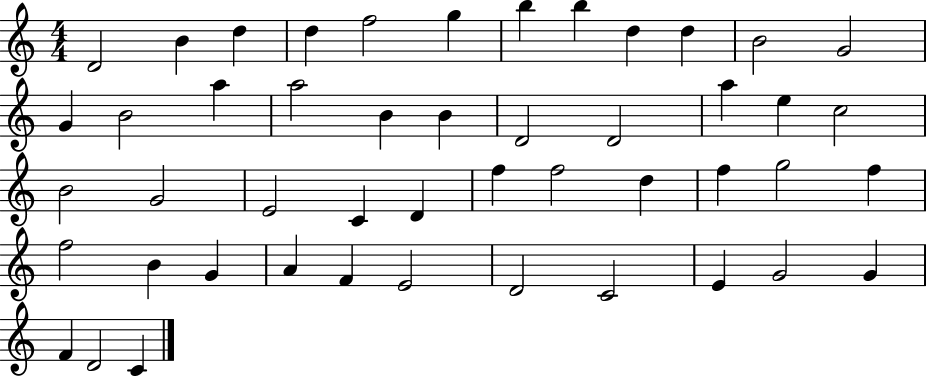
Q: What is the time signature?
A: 4/4